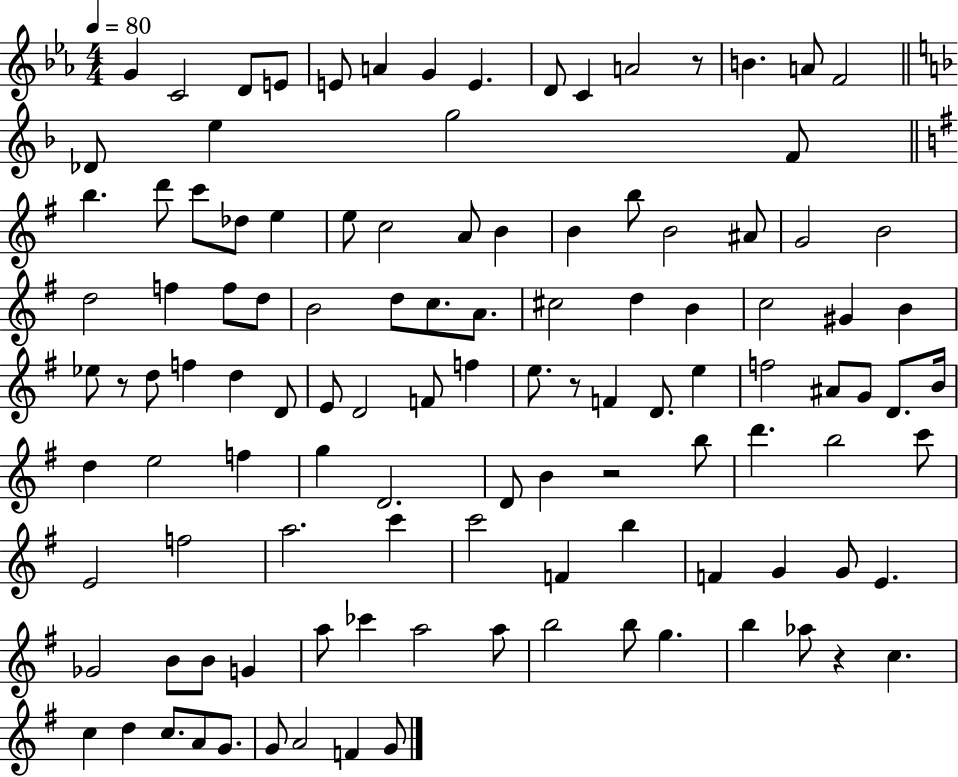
G4/q C4/h D4/e E4/e E4/e A4/q G4/q E4/q. D4/e C4/q A4/h R/e B4/q. A4/e F4/h Db4/e E5/q G5/h F4/e B5/q. D6/e C6/e Db5/e E5/q E5/e C5/h A4/e B4/q B4/q B5/e B4/h A#4/e G4/h B4/h D5/h F5/q F5/e D5/e B4/h D5/e C5/e. A4/e. C#5/h D5/q B4/q C5/h G#4/q B4/q Eb5/e R/e D5/e F5/q D5/q D4/e E4/e D4/h F4/e F5/q E5/e. R/e F4/q D4/e. E5/q F5/h A#4/e G4/e D4/e. B4/s D5/q E5/h F5/q G5/q D4/h. D4/e B4/q R/h B5/e D6/q. B5/h C6/e E4/h F5/h A5/h. C6/q C6/h F4/q B5/q F4/q G4/q G4/e E4/q. Gb4/h B4/e B4/e G4/q A5/e Cb6/q A5/h A5/e B5/h B5/e G5/q. B5/q Ab5/e R/q C5/q. C5/q D5/q C5/e. A4/e G4/e. G4/e A4/h F4/q G4/e